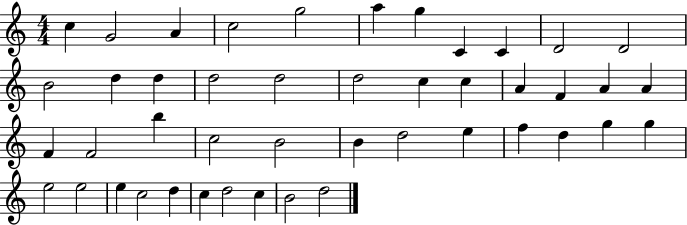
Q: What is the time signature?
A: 4/4